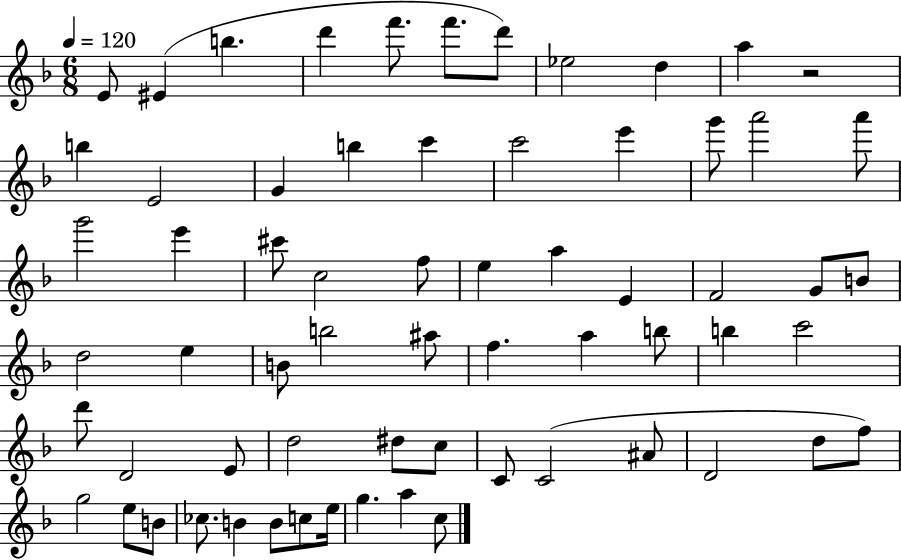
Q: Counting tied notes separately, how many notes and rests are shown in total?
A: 65